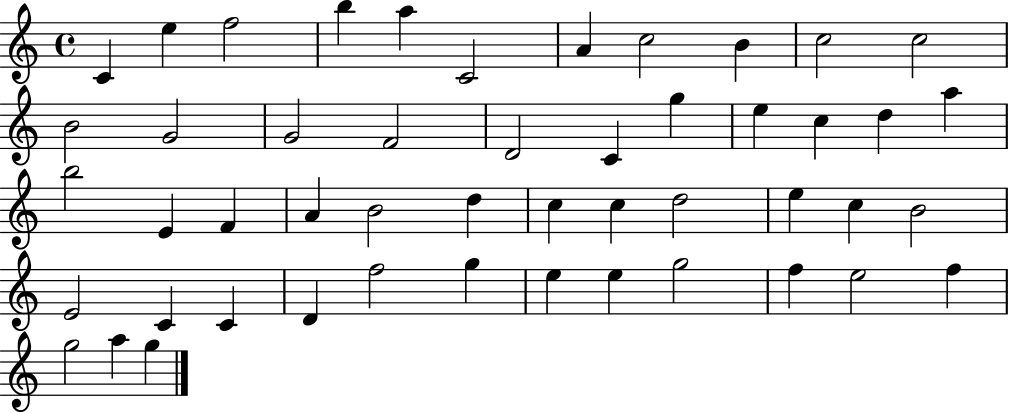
C4/q E5/q F5/h B5/q A5/q C4/h A4/q C5/h B4/q C5/h C5/h B4/h G4/h G4/h F4/h D4/h C4/q G5/q E5/q C5/q D5/q A5/q B5/h E4/q F4/q A4/q B4/h D5/q C5/q C5/q D5/h E5/q C5/q B4/h E4/h C4/q C4/q D4/q F5/h G5/q E5/q E5/q G5/h F5/q E5/h F5/q G5/h A5/q G5/q